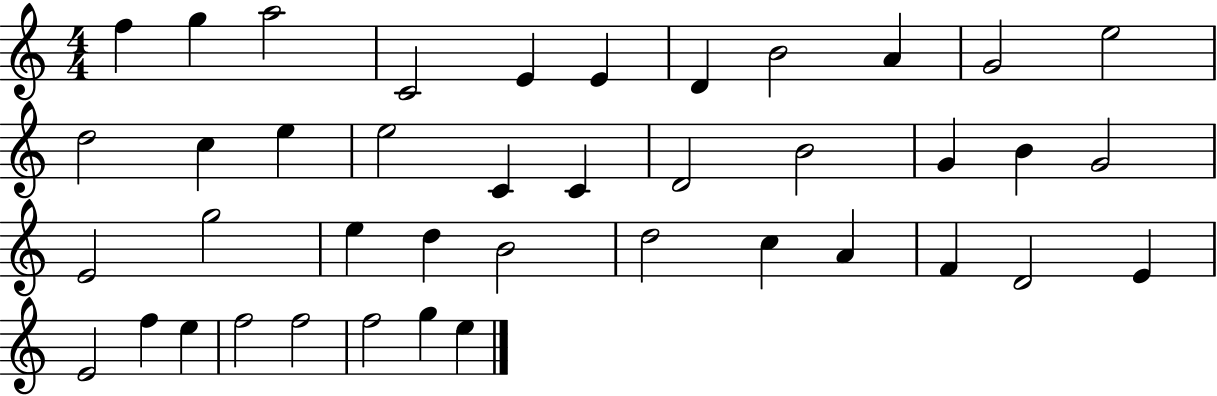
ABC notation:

X:1
T:
M:4/4
L:1/8
K:C
f2 g2 a4 | C4 E2 E2 | D2 B4 A2 | G4 e4 |
d4 c2 e2 | e4 C2 C2 | D4 B4 | G2 B2 G4 |
E4 g4 | e2 d2 B4 | d4 c2 A2 | F2 D4 E2 |
E4 f2 e2 | f4 f4 | f4 g2 e2 |]